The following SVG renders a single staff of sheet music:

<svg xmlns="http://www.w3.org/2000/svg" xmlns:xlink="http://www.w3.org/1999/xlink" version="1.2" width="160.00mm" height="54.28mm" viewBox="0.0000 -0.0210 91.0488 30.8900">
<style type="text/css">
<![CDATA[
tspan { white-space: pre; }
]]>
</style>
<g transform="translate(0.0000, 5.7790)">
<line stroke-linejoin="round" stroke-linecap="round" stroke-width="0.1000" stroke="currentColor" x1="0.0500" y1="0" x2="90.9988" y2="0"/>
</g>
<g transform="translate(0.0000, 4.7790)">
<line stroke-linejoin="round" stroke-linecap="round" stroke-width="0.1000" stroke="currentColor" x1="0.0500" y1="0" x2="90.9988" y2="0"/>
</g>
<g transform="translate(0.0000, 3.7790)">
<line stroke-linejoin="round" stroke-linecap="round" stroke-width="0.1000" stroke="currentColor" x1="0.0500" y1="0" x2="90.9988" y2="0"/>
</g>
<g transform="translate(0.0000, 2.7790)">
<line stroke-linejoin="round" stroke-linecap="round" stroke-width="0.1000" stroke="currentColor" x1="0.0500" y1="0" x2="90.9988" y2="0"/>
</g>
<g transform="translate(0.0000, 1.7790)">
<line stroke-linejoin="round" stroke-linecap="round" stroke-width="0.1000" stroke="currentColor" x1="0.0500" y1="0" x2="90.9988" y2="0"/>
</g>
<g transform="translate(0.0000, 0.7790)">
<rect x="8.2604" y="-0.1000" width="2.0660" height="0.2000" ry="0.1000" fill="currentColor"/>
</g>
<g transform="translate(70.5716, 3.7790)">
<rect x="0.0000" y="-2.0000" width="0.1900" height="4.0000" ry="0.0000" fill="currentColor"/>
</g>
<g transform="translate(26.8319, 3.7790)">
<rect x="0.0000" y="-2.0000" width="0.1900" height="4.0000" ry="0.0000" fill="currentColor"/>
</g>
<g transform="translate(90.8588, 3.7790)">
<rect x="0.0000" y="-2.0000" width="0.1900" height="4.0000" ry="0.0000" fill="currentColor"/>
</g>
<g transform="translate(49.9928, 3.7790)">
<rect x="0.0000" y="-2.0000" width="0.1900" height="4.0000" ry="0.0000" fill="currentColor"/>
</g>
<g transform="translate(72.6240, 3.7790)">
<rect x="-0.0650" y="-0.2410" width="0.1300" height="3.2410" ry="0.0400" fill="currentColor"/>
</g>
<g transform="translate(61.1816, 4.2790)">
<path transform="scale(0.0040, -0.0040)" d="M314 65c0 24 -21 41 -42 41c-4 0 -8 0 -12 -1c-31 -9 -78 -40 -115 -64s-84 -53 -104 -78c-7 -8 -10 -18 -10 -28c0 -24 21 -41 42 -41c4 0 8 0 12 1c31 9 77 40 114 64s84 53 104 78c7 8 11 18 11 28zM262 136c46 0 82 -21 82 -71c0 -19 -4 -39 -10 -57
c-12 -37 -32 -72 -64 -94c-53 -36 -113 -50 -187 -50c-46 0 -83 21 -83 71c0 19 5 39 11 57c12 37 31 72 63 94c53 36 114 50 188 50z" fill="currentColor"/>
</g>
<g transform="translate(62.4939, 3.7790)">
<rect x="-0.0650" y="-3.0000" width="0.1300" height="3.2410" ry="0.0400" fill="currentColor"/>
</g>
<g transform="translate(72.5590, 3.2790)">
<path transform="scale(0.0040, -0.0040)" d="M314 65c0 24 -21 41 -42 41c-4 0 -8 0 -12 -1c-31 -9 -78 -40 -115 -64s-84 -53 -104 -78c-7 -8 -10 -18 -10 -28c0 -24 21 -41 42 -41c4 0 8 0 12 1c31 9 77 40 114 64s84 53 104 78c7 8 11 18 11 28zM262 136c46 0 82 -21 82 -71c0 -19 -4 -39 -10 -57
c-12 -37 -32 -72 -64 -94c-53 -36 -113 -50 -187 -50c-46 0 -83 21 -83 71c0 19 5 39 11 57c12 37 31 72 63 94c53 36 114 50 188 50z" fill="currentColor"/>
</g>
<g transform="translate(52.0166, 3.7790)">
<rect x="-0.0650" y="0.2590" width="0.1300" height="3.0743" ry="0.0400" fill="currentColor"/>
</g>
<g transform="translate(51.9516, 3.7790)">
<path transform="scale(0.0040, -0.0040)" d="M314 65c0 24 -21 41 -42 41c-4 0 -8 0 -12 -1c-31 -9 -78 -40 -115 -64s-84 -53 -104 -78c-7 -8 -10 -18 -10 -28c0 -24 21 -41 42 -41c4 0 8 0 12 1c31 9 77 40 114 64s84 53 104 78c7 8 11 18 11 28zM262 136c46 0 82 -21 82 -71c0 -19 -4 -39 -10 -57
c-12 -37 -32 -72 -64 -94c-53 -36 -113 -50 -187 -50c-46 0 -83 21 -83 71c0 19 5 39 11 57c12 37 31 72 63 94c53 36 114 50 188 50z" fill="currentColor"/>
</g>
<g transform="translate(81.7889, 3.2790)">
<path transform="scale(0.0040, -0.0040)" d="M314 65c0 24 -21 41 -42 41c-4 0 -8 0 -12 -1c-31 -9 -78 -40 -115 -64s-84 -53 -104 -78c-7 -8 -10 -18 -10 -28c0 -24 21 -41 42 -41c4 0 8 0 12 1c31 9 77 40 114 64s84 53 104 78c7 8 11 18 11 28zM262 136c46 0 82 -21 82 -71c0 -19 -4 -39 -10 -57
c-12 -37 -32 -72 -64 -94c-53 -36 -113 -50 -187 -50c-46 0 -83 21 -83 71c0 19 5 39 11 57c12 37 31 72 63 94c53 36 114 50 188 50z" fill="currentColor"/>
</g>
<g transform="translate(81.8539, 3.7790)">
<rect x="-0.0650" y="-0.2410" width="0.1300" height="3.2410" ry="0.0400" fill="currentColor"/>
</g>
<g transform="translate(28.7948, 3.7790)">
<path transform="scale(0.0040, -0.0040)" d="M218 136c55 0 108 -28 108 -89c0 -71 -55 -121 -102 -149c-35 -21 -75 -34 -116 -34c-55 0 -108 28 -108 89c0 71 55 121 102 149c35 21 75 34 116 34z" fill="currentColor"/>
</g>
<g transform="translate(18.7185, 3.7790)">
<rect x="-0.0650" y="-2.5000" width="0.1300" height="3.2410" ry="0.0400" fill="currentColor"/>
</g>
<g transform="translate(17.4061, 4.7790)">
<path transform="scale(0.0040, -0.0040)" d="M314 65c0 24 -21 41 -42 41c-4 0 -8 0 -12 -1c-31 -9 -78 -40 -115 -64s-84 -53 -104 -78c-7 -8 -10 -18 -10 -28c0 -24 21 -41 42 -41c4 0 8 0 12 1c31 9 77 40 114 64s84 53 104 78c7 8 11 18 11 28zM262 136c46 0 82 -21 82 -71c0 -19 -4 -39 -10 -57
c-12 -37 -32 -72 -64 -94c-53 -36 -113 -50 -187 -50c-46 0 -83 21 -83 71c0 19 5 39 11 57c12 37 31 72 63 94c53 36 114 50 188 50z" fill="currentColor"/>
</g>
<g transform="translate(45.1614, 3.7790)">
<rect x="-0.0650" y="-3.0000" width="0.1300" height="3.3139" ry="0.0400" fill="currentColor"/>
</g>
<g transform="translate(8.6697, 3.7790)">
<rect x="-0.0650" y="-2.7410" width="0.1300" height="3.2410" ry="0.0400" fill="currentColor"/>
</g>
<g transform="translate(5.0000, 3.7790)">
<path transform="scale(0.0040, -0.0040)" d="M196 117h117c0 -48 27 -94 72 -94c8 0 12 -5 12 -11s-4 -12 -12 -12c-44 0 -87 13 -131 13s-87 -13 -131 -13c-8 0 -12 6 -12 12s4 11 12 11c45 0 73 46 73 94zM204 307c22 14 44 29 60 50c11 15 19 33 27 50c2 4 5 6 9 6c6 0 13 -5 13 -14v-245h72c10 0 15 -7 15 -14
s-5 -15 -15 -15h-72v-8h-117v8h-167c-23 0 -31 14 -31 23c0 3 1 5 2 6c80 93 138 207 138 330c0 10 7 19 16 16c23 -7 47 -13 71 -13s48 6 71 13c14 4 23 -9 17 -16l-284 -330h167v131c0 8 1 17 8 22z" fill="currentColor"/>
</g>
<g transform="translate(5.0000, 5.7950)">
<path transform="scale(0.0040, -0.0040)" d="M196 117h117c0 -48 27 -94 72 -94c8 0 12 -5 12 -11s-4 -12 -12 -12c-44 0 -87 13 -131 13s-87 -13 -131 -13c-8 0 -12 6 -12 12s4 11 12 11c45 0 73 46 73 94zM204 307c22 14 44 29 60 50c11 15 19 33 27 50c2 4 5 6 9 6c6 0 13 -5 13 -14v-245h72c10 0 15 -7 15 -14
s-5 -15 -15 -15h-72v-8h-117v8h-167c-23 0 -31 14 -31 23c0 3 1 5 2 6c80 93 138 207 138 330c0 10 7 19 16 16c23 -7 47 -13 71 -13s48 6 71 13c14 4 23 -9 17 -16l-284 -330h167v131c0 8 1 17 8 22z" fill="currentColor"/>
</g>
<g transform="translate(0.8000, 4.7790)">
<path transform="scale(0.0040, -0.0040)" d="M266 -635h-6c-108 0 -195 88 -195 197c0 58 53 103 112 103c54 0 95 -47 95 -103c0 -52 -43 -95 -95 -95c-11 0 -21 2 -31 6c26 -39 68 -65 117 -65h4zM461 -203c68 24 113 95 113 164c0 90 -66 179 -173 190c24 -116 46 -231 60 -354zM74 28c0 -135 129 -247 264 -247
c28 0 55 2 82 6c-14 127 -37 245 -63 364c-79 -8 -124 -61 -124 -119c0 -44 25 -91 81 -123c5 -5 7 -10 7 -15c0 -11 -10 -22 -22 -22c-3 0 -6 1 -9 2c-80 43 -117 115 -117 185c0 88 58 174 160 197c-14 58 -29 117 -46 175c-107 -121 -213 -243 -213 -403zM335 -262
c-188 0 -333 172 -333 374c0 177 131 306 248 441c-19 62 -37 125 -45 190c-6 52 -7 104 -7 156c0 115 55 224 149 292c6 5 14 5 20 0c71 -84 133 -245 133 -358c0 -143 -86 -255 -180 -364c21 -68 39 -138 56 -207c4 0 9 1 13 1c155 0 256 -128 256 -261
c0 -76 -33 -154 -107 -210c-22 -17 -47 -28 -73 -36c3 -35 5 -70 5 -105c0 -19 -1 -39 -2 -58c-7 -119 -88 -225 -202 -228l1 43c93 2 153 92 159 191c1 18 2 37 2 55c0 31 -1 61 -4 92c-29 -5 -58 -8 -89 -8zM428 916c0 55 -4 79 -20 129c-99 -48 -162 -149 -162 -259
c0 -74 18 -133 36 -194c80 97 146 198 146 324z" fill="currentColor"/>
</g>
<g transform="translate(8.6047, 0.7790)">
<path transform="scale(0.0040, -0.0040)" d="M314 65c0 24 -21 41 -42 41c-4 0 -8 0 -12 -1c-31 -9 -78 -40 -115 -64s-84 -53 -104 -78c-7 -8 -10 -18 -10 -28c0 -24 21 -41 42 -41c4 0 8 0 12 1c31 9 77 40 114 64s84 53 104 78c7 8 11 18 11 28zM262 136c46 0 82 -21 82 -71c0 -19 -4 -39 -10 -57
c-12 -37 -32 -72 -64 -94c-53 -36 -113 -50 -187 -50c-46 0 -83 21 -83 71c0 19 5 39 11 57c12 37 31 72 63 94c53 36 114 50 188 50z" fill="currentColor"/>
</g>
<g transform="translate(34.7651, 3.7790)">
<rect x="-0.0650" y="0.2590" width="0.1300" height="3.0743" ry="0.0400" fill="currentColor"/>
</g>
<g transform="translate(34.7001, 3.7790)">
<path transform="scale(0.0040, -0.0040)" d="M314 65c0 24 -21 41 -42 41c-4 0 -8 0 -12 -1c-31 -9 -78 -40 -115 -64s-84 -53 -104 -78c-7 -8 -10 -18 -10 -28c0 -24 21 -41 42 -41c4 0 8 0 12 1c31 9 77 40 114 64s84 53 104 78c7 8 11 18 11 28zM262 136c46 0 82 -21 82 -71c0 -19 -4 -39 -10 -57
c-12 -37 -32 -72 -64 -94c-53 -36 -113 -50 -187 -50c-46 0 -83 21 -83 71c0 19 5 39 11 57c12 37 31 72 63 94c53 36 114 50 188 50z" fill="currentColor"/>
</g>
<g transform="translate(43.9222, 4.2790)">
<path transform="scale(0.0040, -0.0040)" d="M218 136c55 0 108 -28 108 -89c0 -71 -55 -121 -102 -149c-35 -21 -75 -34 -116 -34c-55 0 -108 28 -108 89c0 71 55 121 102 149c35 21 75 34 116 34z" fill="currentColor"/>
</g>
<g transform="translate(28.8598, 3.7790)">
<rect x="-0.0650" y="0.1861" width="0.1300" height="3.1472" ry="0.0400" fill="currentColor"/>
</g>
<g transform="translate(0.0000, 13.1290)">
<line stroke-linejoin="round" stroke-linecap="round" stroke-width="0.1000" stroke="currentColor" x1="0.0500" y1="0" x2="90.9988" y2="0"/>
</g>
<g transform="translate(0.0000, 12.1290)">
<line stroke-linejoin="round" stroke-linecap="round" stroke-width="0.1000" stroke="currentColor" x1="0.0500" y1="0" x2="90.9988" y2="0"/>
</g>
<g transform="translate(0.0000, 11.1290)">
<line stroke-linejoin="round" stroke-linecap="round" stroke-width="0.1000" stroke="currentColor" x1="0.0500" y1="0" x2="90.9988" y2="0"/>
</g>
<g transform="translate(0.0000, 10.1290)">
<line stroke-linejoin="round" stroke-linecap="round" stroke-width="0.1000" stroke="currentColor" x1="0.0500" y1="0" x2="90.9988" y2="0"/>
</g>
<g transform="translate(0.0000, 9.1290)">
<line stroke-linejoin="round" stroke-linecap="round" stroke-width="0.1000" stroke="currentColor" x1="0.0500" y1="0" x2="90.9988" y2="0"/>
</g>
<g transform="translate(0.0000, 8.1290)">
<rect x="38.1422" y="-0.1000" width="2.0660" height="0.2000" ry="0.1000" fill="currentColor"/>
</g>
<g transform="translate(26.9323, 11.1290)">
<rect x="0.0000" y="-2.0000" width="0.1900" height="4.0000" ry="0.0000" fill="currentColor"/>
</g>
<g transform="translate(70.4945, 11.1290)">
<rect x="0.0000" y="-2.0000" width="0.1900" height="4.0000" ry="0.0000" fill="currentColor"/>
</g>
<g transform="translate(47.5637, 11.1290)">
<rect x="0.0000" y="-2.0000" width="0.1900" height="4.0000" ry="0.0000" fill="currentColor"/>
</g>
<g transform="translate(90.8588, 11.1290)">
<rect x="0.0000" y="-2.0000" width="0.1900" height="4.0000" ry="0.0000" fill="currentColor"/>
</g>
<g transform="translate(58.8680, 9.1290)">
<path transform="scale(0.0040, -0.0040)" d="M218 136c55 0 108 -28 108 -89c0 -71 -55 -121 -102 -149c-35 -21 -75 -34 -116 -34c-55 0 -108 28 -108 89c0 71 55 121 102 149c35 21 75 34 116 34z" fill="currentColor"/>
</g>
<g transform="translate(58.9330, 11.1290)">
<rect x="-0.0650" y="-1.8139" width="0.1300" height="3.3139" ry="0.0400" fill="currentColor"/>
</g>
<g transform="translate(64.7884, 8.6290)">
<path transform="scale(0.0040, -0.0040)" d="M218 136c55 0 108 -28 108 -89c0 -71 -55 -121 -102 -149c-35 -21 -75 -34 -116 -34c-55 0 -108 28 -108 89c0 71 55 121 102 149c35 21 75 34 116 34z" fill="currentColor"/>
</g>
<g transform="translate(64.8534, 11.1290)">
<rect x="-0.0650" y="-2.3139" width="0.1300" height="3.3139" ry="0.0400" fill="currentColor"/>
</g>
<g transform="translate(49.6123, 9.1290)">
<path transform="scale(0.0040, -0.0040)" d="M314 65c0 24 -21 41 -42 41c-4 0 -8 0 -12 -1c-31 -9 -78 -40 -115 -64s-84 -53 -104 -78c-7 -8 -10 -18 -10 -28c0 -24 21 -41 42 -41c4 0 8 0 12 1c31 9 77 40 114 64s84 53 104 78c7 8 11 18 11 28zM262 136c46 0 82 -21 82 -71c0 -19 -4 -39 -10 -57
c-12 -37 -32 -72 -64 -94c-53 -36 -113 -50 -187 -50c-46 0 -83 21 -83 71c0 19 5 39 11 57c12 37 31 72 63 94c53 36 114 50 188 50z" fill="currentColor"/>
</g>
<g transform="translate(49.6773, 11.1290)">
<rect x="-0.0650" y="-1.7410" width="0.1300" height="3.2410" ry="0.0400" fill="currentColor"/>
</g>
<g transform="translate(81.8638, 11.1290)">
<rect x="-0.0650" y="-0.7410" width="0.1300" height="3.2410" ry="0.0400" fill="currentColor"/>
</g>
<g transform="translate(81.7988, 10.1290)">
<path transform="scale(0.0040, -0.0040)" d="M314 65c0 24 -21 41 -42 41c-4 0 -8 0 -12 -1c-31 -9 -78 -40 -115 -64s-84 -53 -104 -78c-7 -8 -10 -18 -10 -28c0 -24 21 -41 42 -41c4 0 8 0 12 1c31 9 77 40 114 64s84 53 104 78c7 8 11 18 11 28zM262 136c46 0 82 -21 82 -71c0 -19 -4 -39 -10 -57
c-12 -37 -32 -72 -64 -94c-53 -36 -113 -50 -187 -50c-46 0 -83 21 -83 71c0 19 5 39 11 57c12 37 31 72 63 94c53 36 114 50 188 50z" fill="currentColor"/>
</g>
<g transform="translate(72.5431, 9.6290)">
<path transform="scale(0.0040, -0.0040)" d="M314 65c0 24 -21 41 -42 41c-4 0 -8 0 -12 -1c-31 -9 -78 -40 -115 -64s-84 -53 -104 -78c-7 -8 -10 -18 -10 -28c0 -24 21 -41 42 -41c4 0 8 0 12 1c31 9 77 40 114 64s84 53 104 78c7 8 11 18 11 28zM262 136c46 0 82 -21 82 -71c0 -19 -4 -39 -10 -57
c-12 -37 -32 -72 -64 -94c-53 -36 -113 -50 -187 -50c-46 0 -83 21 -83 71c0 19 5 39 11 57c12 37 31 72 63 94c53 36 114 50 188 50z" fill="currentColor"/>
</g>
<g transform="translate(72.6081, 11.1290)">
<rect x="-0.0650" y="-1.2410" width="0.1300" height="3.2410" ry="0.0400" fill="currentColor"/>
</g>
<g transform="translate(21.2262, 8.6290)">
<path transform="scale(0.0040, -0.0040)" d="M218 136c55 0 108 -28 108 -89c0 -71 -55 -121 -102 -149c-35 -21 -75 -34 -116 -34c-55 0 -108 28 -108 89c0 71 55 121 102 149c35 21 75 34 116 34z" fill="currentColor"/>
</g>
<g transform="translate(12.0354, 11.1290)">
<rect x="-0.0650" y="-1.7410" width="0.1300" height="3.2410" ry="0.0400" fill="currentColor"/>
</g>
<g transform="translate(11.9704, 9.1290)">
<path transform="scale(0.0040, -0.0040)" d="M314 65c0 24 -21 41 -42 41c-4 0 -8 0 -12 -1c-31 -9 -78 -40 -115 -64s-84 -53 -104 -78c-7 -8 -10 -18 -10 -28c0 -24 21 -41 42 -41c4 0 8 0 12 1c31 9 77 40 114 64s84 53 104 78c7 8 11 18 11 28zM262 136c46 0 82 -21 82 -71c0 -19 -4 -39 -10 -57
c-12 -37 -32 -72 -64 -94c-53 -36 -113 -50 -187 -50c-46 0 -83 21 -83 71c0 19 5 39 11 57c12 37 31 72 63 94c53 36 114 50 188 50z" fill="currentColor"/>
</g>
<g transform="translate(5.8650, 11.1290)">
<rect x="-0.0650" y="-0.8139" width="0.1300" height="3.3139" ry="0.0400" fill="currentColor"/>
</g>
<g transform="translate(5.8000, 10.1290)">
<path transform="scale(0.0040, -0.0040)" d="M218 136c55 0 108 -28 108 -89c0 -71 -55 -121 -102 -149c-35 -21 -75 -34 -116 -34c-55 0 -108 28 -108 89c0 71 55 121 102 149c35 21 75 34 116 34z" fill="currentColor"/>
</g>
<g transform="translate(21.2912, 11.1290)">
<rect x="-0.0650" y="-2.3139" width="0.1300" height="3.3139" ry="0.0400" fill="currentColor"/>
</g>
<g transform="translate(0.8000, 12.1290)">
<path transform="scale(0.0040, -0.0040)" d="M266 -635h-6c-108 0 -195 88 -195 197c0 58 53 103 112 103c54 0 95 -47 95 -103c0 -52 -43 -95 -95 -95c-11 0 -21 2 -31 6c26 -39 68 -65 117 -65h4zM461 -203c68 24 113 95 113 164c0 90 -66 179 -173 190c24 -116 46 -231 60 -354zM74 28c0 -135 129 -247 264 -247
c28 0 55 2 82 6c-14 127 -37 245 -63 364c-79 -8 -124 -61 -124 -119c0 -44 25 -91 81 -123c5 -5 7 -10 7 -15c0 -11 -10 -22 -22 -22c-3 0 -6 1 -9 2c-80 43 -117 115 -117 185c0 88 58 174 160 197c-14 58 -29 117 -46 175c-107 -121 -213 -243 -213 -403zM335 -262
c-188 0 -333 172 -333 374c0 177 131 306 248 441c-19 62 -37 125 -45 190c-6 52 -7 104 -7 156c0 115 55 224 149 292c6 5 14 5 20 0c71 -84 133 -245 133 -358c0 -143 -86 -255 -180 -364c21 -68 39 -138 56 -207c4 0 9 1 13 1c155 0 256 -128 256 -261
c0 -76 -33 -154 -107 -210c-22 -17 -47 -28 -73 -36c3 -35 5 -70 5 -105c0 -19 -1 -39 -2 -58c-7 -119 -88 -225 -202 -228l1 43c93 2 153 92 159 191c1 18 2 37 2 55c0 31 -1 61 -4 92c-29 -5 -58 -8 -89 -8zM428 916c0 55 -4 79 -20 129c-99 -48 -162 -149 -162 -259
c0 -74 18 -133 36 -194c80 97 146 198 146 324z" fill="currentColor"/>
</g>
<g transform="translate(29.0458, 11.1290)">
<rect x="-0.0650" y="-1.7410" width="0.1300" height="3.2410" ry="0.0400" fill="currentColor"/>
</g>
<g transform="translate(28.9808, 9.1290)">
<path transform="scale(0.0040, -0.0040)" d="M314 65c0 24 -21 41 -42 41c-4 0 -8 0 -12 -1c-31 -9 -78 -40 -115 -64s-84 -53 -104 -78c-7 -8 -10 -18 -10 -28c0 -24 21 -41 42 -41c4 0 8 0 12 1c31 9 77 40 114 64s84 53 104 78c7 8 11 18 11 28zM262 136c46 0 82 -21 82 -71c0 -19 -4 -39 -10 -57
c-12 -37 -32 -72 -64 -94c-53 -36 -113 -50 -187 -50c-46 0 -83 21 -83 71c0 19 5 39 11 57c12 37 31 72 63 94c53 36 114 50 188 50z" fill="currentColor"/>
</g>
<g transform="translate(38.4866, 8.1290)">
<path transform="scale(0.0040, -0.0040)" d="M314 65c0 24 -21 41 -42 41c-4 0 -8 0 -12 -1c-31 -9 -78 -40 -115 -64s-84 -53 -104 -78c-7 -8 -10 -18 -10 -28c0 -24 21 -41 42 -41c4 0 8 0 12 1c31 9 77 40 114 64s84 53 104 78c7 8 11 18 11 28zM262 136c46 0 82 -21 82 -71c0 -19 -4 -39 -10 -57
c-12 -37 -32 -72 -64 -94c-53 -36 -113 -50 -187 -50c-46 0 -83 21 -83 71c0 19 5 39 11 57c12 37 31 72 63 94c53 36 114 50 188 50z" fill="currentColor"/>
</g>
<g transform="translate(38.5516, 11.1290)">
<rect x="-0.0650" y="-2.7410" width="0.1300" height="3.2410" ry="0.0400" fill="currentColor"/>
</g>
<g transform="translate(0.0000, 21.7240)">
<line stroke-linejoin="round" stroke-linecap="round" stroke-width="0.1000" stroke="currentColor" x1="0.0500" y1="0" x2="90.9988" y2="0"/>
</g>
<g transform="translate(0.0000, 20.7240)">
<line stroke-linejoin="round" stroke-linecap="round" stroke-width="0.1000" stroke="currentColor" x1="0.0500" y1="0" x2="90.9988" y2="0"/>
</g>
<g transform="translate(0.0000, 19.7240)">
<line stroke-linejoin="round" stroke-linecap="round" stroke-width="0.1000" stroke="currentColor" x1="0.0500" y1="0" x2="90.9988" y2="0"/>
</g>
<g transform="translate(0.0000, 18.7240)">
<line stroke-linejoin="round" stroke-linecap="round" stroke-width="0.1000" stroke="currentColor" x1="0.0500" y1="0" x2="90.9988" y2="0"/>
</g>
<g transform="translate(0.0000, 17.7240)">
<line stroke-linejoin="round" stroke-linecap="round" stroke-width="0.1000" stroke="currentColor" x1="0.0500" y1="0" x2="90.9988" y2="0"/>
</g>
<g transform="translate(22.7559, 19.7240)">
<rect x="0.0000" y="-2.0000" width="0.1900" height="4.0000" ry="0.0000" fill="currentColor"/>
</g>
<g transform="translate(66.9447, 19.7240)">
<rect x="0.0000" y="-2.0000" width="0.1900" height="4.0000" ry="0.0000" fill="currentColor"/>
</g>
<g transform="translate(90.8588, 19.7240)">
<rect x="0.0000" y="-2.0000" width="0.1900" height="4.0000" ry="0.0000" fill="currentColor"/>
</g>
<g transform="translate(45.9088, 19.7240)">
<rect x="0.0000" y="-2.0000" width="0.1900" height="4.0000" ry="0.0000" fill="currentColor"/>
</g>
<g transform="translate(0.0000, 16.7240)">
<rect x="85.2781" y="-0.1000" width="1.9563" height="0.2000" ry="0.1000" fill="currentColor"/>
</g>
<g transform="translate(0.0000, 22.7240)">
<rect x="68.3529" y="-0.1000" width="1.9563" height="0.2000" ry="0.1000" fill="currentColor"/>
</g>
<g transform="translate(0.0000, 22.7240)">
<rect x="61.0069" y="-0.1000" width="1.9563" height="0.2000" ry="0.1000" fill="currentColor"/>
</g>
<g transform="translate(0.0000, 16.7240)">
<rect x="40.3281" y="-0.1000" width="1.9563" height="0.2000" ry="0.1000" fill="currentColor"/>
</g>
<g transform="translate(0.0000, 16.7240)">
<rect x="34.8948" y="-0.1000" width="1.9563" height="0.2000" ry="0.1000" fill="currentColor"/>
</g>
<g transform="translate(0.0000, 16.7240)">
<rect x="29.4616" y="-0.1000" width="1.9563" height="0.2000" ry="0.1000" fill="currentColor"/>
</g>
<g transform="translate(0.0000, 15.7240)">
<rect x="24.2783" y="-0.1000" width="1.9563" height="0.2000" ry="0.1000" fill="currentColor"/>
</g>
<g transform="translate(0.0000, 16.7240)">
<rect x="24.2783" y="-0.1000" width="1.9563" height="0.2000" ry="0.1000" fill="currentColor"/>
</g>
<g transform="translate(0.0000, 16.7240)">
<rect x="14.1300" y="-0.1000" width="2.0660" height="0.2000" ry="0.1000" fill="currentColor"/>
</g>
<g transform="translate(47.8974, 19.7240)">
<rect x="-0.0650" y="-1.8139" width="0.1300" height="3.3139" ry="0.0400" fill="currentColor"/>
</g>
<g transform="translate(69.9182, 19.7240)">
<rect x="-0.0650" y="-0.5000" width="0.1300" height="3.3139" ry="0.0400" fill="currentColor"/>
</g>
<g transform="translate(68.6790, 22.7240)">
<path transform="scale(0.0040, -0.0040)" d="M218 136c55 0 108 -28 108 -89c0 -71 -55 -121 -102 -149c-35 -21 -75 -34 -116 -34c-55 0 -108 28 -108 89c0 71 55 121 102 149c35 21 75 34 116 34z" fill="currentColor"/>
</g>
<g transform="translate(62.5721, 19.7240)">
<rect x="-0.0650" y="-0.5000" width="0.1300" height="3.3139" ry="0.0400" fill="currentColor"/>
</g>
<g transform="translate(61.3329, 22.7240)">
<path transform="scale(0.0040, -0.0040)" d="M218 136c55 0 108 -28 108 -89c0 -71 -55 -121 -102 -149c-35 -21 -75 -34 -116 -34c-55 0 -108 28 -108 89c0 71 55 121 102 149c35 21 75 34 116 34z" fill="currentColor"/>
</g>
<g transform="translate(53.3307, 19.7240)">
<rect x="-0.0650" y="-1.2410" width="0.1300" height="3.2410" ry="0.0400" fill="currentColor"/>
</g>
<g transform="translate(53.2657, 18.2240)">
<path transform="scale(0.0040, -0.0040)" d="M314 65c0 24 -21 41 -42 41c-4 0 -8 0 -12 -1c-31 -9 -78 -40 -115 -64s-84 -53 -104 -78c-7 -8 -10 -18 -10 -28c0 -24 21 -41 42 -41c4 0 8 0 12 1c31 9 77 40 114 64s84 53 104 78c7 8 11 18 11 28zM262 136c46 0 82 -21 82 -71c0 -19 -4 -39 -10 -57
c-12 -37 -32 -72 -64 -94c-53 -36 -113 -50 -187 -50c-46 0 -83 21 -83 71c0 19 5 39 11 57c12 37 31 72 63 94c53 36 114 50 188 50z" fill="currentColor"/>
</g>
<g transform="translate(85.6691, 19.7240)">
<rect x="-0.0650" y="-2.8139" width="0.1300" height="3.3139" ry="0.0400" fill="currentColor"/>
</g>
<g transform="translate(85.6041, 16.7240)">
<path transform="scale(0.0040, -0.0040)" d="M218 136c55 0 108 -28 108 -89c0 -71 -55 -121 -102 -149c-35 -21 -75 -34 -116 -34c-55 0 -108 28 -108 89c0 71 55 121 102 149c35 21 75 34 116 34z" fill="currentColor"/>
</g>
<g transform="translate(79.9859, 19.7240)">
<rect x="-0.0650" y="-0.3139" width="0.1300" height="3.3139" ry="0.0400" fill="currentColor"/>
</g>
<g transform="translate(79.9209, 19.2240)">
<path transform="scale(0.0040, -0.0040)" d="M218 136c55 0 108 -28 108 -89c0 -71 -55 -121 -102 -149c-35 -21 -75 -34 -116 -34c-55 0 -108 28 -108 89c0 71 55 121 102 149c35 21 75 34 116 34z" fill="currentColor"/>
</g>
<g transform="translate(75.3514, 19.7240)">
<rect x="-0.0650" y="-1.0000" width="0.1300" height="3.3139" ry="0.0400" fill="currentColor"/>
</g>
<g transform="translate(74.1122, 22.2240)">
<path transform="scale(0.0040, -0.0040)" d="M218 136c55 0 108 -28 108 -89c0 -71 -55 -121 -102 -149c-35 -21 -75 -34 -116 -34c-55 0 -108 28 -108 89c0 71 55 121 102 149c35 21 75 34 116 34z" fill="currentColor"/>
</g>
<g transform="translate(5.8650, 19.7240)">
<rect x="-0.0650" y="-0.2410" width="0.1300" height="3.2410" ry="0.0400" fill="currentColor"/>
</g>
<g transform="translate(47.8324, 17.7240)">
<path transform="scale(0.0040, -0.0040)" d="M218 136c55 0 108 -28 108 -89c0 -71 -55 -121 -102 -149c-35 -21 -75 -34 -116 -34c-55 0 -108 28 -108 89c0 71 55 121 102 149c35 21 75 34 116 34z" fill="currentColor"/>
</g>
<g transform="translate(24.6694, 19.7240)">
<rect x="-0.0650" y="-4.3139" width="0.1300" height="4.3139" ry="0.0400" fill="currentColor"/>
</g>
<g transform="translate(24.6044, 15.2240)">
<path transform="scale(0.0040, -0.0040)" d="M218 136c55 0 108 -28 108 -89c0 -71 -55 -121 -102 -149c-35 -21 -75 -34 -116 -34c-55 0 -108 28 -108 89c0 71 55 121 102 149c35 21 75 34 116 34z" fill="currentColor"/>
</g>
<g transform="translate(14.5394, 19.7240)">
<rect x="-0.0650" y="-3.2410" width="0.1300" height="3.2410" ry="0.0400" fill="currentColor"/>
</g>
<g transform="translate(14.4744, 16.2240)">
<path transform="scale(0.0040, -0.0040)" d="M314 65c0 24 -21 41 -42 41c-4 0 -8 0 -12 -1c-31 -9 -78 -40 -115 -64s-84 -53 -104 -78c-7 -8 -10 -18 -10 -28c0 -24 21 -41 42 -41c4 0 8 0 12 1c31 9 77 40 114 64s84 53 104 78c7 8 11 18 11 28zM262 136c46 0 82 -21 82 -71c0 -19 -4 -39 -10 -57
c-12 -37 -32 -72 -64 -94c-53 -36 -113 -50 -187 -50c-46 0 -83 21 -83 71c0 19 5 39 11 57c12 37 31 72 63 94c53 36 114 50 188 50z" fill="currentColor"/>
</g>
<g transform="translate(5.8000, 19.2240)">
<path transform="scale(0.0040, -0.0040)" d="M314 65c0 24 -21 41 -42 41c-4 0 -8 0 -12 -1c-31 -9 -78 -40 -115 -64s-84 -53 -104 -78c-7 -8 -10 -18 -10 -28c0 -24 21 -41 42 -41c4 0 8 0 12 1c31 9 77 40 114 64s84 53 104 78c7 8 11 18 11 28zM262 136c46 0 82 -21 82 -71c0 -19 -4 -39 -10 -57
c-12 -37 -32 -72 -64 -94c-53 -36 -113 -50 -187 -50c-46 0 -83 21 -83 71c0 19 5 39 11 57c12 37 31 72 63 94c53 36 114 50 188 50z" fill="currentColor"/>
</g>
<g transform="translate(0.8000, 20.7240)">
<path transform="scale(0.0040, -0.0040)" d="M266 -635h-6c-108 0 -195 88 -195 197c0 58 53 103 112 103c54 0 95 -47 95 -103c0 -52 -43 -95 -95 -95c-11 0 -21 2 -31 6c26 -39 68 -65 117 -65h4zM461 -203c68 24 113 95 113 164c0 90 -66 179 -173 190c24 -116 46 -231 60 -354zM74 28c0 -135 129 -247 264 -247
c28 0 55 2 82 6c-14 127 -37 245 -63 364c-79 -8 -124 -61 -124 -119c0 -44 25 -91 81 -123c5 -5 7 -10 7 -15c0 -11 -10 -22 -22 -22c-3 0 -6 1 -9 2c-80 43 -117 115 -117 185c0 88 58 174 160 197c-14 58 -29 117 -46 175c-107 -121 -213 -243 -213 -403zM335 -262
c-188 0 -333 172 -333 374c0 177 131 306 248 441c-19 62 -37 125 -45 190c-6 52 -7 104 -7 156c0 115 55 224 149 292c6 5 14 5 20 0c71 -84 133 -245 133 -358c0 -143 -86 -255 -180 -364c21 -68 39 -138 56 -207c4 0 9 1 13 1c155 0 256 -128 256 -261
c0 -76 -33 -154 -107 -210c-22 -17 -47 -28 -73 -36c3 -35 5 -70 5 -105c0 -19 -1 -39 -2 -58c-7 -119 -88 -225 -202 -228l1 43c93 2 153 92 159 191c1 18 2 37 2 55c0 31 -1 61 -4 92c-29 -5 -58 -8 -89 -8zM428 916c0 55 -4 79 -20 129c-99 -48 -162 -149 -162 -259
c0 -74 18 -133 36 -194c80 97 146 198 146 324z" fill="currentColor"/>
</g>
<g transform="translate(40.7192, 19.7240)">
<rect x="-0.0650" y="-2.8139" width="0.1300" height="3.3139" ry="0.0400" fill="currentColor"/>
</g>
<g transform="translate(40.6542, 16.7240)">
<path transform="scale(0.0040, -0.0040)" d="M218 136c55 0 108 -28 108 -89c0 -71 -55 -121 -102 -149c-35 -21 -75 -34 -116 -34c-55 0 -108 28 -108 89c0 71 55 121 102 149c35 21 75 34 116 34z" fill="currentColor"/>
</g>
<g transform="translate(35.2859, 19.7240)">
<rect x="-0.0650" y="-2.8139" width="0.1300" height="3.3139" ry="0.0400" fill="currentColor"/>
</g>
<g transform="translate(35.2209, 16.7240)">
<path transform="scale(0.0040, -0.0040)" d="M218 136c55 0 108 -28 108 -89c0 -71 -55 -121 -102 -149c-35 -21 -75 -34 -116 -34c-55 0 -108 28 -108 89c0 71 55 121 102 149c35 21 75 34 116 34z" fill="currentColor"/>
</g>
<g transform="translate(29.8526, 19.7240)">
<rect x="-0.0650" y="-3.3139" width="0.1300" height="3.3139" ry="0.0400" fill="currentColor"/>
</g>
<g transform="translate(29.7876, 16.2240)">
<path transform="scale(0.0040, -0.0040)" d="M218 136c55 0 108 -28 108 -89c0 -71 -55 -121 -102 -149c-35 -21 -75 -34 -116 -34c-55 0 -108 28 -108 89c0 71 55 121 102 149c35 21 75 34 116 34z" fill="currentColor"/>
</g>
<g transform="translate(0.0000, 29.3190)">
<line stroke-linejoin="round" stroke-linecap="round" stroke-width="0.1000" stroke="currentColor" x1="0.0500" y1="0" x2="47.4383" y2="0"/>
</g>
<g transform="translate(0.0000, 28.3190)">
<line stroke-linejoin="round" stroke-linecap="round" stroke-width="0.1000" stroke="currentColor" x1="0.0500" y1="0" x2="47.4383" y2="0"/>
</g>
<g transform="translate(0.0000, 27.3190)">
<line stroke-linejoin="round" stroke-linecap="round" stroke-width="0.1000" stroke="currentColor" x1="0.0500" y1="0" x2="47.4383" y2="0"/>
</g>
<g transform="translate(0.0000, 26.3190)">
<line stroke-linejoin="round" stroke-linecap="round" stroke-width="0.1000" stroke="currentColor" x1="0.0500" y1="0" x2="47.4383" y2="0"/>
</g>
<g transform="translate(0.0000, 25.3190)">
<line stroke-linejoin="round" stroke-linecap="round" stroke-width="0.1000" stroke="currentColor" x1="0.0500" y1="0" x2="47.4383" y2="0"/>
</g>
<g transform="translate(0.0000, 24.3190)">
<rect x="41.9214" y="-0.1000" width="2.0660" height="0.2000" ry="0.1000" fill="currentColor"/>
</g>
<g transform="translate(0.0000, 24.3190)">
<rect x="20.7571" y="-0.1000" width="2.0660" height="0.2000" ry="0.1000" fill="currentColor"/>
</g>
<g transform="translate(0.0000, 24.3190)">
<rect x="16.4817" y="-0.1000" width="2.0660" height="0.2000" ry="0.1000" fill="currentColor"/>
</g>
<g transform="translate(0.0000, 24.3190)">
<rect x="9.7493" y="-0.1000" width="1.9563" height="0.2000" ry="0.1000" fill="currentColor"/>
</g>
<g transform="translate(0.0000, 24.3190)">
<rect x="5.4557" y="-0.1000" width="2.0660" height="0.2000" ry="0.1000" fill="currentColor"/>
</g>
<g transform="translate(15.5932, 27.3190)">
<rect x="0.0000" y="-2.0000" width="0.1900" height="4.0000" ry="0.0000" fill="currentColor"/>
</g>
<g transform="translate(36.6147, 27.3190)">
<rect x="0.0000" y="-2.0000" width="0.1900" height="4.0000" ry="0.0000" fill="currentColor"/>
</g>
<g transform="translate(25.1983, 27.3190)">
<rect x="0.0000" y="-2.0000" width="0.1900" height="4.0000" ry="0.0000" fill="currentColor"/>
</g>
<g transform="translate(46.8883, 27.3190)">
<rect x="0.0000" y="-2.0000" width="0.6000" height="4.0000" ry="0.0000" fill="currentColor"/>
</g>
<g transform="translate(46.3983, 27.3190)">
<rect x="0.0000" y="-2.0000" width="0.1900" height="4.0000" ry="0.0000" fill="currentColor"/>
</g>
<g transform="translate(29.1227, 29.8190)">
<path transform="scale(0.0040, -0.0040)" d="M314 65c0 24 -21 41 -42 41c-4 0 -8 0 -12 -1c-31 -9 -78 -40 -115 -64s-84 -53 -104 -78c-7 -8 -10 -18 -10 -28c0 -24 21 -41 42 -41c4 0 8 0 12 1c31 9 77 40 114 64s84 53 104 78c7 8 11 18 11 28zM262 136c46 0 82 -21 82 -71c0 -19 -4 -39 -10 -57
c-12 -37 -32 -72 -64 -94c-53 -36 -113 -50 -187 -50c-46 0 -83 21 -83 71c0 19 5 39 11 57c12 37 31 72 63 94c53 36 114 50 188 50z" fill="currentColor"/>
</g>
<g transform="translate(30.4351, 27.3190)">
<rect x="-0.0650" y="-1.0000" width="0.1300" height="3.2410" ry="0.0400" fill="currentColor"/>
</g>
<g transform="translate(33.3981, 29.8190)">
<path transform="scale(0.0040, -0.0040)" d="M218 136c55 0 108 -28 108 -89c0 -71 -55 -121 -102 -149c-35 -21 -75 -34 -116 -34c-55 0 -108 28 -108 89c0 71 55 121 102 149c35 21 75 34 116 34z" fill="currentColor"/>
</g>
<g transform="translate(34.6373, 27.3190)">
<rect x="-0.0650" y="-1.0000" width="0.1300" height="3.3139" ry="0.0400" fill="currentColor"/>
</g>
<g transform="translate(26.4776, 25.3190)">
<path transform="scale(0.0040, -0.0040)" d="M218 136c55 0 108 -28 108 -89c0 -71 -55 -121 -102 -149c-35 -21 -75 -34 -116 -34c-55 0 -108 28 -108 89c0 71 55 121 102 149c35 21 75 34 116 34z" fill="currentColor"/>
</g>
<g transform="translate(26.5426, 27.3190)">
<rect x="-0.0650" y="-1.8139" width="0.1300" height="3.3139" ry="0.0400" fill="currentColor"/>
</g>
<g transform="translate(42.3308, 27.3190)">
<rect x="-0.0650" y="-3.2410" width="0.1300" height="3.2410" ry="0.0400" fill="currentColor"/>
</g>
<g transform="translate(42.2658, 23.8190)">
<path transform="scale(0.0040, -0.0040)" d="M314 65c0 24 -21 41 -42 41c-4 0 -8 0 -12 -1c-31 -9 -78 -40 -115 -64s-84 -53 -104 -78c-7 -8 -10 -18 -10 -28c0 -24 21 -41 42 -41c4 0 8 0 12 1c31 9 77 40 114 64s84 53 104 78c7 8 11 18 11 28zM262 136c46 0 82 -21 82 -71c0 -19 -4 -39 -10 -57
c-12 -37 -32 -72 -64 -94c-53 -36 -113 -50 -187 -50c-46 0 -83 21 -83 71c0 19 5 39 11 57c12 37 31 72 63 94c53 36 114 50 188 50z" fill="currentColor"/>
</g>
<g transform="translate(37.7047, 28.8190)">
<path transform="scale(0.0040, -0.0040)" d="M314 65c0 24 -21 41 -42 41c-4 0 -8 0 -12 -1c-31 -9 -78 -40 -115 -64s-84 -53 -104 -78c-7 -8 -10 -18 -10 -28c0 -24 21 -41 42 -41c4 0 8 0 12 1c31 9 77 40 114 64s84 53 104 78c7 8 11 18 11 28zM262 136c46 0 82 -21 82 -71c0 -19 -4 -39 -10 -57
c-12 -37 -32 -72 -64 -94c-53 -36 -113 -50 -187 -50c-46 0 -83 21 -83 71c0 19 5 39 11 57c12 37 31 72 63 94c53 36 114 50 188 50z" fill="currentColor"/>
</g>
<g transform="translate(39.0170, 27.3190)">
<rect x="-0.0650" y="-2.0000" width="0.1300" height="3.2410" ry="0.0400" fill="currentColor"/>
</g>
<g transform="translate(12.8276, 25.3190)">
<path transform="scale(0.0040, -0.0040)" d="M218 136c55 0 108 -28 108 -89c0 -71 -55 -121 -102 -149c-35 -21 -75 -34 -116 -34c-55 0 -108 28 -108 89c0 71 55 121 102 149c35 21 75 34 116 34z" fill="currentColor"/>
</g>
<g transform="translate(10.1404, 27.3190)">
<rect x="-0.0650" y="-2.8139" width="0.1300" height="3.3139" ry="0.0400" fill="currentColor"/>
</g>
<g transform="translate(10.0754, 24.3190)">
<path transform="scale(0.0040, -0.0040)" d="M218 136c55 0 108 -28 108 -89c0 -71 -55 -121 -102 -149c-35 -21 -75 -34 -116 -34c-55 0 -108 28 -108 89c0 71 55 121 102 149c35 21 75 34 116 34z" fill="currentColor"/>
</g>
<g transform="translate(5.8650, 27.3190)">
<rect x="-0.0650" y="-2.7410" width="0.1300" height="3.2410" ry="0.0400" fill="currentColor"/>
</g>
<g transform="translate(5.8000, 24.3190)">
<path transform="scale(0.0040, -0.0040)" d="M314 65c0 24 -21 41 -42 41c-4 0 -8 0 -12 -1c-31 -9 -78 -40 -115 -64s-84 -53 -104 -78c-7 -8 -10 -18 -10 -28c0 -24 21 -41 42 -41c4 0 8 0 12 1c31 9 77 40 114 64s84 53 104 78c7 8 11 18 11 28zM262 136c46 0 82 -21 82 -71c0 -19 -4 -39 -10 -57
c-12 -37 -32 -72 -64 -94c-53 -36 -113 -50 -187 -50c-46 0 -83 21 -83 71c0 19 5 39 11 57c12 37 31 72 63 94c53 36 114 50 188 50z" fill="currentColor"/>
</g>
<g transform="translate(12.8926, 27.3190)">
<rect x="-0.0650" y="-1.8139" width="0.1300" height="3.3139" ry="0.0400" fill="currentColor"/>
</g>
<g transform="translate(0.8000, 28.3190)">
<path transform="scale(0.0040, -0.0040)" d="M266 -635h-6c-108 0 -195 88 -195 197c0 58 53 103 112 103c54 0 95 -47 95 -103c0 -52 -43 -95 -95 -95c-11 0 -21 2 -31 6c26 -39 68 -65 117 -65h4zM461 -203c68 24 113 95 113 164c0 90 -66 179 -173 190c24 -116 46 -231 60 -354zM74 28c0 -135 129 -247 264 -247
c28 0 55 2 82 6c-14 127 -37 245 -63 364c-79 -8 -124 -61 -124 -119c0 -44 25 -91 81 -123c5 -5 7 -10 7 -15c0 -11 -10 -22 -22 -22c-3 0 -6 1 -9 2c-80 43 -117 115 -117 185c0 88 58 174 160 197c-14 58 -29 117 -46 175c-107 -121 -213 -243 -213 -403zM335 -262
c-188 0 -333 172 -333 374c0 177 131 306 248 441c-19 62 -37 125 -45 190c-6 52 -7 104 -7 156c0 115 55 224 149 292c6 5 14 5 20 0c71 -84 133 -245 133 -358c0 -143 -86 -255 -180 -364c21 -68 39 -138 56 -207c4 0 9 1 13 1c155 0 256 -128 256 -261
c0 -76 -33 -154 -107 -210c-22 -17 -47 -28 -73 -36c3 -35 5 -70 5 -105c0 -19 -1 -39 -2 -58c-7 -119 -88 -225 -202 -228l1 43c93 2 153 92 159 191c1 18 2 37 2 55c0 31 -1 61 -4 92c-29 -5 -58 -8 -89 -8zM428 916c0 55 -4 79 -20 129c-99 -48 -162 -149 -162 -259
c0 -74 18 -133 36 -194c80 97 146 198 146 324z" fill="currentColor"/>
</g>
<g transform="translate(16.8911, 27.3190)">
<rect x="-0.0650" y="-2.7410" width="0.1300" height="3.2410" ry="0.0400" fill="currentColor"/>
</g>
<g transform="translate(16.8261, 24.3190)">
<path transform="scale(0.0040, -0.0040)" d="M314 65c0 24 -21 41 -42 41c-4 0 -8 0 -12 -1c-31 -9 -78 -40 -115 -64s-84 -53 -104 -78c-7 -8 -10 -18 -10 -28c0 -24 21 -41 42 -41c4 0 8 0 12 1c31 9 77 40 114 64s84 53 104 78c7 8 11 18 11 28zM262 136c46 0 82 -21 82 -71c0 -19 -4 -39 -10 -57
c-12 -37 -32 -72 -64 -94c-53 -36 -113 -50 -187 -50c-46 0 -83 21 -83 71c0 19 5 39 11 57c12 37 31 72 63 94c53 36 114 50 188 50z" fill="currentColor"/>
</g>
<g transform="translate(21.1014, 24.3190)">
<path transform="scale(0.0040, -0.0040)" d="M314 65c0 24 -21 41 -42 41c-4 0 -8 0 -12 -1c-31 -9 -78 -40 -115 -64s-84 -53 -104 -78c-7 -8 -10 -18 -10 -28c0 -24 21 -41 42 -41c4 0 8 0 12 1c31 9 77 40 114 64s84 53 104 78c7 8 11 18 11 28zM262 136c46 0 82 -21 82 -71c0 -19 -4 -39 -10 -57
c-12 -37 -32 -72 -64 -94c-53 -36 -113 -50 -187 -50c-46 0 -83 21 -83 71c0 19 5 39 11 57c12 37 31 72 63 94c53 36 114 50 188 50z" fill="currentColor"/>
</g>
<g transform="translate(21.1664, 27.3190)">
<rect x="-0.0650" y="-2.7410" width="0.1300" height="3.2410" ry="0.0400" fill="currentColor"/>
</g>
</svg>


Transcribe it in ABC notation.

X:1
T:
M:4/4
L:1/8
K:C
a4 G4 | B2 B4 A2 | B4 A4 | c4 c4 |
d2 f4 g2 | f4 a4 | f4 f2 g2 | e4 d4 |
c4 b4 | d'2 b2 a2 a2 | f2 e4 C2 | C2 D2 c2 a2 |
a4 a2 f2 | a4 a4 | f2 D4 D2 | F4 b4 |]